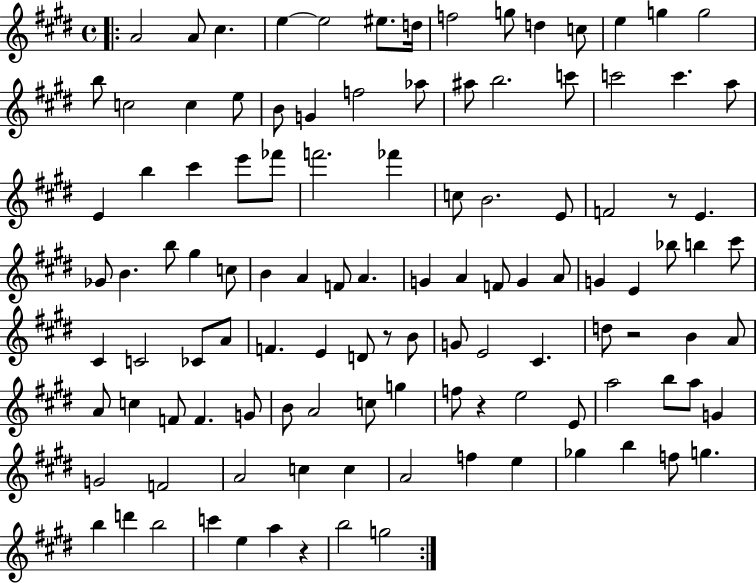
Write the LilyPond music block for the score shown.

{
  \clef treble
  \time 4/4
  \defaultTimeSignature
  \key e \major
  \repeat volta 2 { \bar ".|:" a'2 a'8 cis''4. | e''4~ e''2 eis''8. d''16 | f''2 g''8 d''4 c''8 | e''4 g''4 g''2 | \break b''8 c''2 c''4 e''8 | b'8 g'4 f''2 aes''8 | ais''8 b''2. c'''8 | c'''2 c'''4. a''8 | \break e'4 b''4 cis'''4 e'''8 fes'''8 | f'''2. fes'''4 | c''8 b'2. e'8 | f'2 r8 e'4. | \break ges'8 b'4. b''8 gis''4 c''8 | b'4 a'4 f'8 a'4. | g'4 a'4 f'8 g'4 a'8 | g'4 e'4 bes''8 b''4 cis'''8 | \break cis'4 c'2 ces'8 a'8 | f'4. e'4 d'8 r8 b'8 | g'8 e'2 cis'4. | d''8 r2 b'4 a'8 | \break a'8 c''4 f'8 f'4. g'8 | b'8 a'2 c''8 g''4 | f''8 r4 e''2 e'8 | a''2 b''8 a''8 g'4 | \break g'2 f'2 | a'2 c''4 c''4 | a'2 f''4 e''4 | ges''4 b''4 f''8 g''4. | \break b''4 d'''4 b''2 | c'''4 e''4 a''4 r4 | b''2 g''2 | }
}